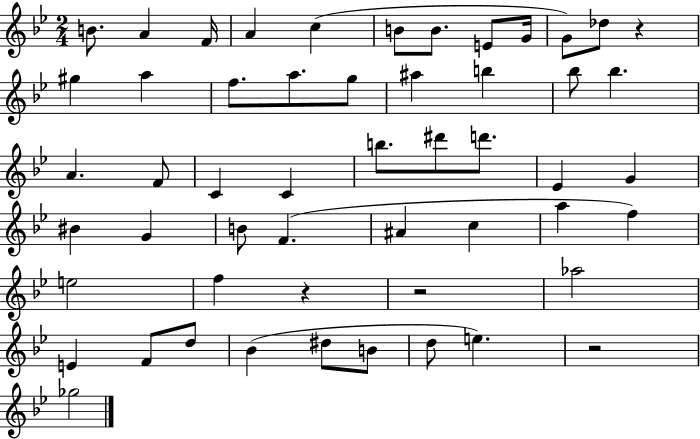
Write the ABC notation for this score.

X:1
T:
M:2/4
L:1/8
K:Bb
=B3/2 A2 F/2 | A2 (c2 | =B =B3/2 =E G/2 | G) _d z2 |
^g2 a2 | f3/2 a3/2 g | ^a2 =b2 | b b3 |
A3 F | C2 C2 | =b3/2 ^d' =d'3/2 | E2 G2 |
^B2 G2 | =B (F3 | ^A2 c2 | a2 f2) |
=e4 | f2 z2 | z4 | _a4 |
=E2 F d | (B2 ^d =B | d =e3) | z4 |
_g4 |]